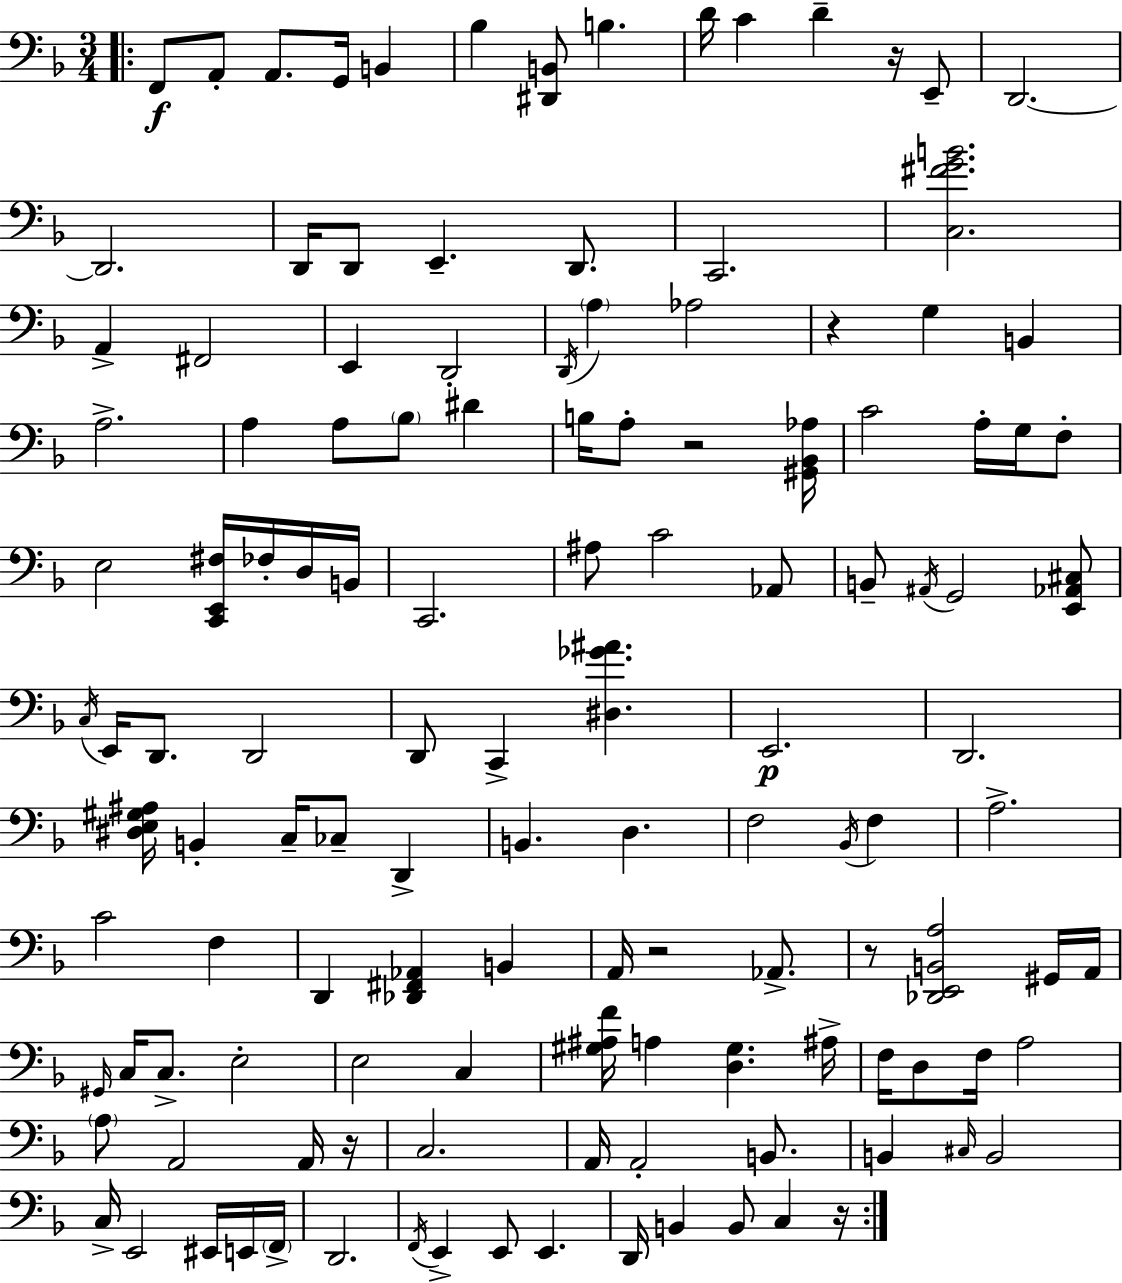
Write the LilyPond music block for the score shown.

{
  \clef bass
  \numericTimeSignature
  \time 3/4
  \key f \major
  \repeat volta 2 { \bar ".|:" f,8\f a,8-. a,8. g,16 b,4 | bes4 <dis, b,>8 b4. | d'16 c'4 d'4-- r16 e,8-- | d,2.~ | \break d,2. | d,16 d,8 e,4.-- d,8. | c,2. | <c fis' g' b'>2. | \break a,4-> fis,2 | e,4 d,2-. | \acciaccatura { d,16 } \parenthesize a4 aes2 | r4 g4 b,4 | \break a2.-> | a4 a8 \parenthesize bes8 dis'4 | b16 a8-. r2 <gis, bes, aes>16 | c'2 a16-. g16 f8-. | \break e2 <c, e, fis>16 fes16-. d16 b,16 | c,2. | ais8 c'2 aes,8 | b,8-- \acciaccatura { ais,16 } g,2 <e, aes, cis>8 | \break \acciaccatura { c16 } e,16 d,8. d,2 | d,8 c,4-> <dis ges' ais'>4. | e,2.\p | d,2. | \break <dis e gis ais>16 b,4-. c16-- ces8-- d,4-> | b,4. d4. | f2 \acciaccatura { bes,16 } f4 | a2.-> | \break c'2 f4 | d,4 <des, fis, aes,>4 b,4 | a,16 r2 aes,8.-> | r8 <des, e, b, a>2 gis,16 a,16 | \break \grace { gis,16 } c16 c8.-> e2-. | e2 c4 | <gis ais f'>16 a4 <d gis>4. ais16-> | f16 d8 f16 a2 | \break \parenthesize a8 a,2 a,16 r16 | c2. | a,16 a,2-. b,8. | b,4 \grace { cis16 } b,2 | \break c16-> e,2 eis,16 e,16 \parenthesize f,16-> | d,2. | \acciaccatura { f,16 } e,4-> e,8 e,4. | d,16 b,4 b,8 c4 r16 | \break }
}